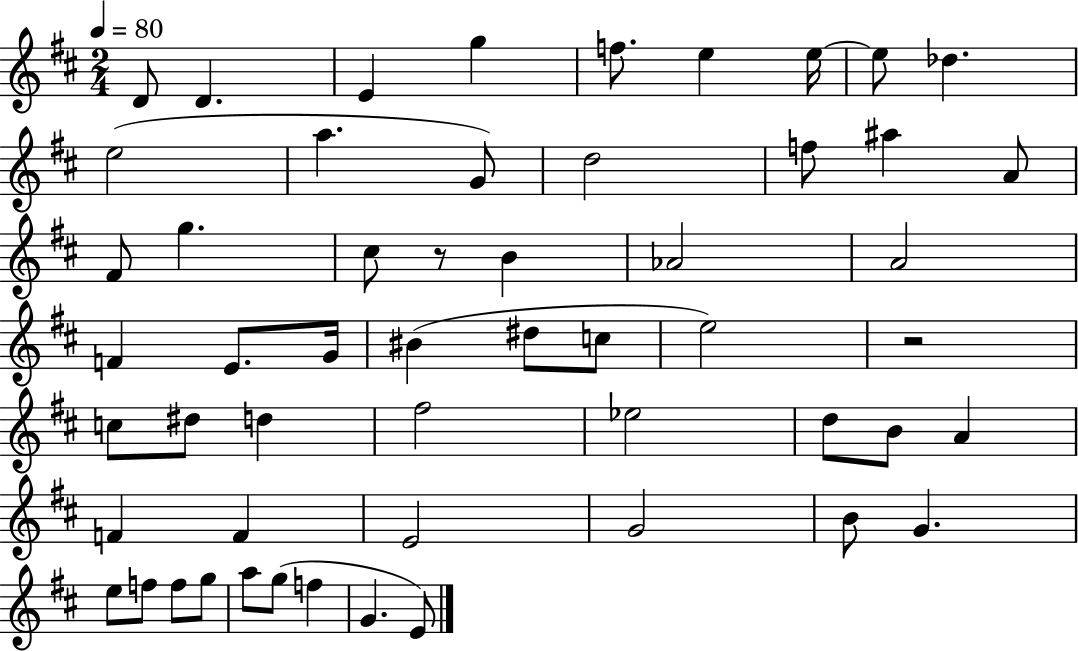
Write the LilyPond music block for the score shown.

{
  \clef treble
  \numericTimeSignature
  \time 2/4
  \key d \major
  \tempo 4 = 80
  d'8 d'4. | e'4 g''4 | f''8. e''4 e''16~ | e''8 des''4. | \break e''2( | a''4. g'8) | d''2 | f''8 ais''4 a'8 | \break fis'8 g''4. | cis''8 r8 b'4 | aes'2 | a'2 | \break f'4 e'8. g'16 | bis'4( dis''8 c''8 | e''2) | r2 | \break c''8 dis''8 d''4 | fis''2 | ees''2 | d''8 b'8 a'4 | \break f'4 f'4 | e'2 | g'2 | b'8 g'4. | \break e''8 f''8 f''8 g''8 | a''8 g''8( f''4 | g'4. e'8) | \bar "|."
}